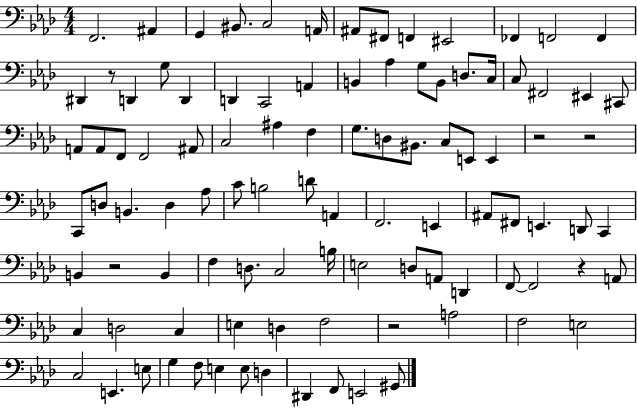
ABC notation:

X:1
T:
M:4/4
L:1/8
K:Ab clef=bass
F,,6 ^A,,2 | G,,2 ^B,,3/2 C,4 =A,,/2 | ^A,, ^F,, =F,,2 ^E,,4 | _F,,2 =F,,4 =F,,2 |
^D,,2 z =D,,2 G, =D,,2 | =D,,2 C,,4 =A,,2 | =B,,2 A,2 G, =B,, =D,3/2 C,/2 | C, ^F,,4 ^E,,2 ^C,, |
=A,, =A,, F,, F,,4 ^A,, | C,4 ^A,2 F,2 | G,3/2 =D, ^B,,3/2 C, =E,, =E,,2 | z4 z4 |
C,, =D, =B,,3 =D,2 A, | C =B,4 =D =A,,2 | F,,6 =E,,2 | ^A,, ^F,, =E,,3 =D,, C,,2 |
=B,,2 z4 =B,,2 | F,2 =D,3/2 C,4 =B,/2 | =E,4 =D, =A,, =D,,2 | F,,- F,,4 z2 =A,, |
C,2 =D,4 C,2 | =E,2 =D,2 F,4 | z4 =A,4 | F,4 =E,4 |
C,4 =E,,3 =E, | G,2 F, =E,2 =E, =D,2 | ^D,,2 F,, =E,,4 ^G,, |]